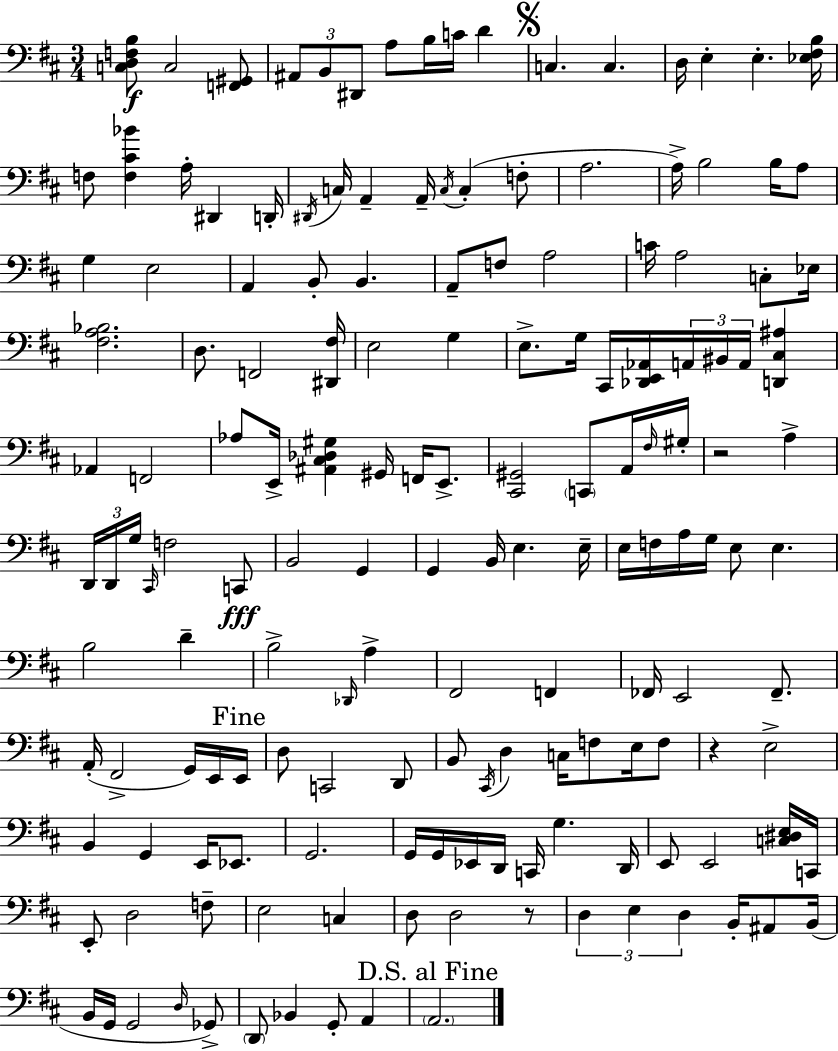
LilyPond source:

{
  \clef bass
  \numericTimeSignature
  \time 3/4
  \key d \major
  <c d f b>8\f c2 <f, gis,>8 | \tuplet 3/2 { ais,8 b,8 dis,8 } a8 b16 c'16 d'4 | \mark \markup { \musicglyph "scripts.segno" } c4. c4. | d16 e4-. e4.-. <ees fis b>16 | \break f8 <f cis' bes'>4 a16-. dis,4 d,16-. | \acciaccatura { dis,16 } c16 a,4-- a,16-- \acciaccatura { c16 } c4-.( f8-. | a2. | a16->) b2 b16 a8 | \break g4 e2 | a,4 b,8-. b,4. | a,8-- f8 a2 | c'16 a2 c8-. ees16 | \break <fis a bes>2. | d8. f,2 <dis, fis>16 | e2 g4 | e8.-> g16 cis,16 <des, e, aes,>16 \tuplet 3/2 { a,16 bis,16 a,16 } <d, cis ais>4 | \break aes,4 f,2 | aes8 e,16-> <ais, cis des gis>4 gis,16 f,16 e,8.-> | <cis, gis,>2 \parenthesize c,8 a,16 \grace { fis16 } gis16-. | r2 a4-> | \break \tuplet 3/2 { d,16 d,16 g16 } \grace { cis,16 } f2 c,8\fff | b,2 g,4 | g,4 b,16 e4. e16-- | e16 f16 a16 g16 e8 e4. | \break b2 d'4-- | b2-> \grace { des,16 } a4-> | fis,2 f,4 | fes,16 e,2 fes,8.-- | \break a,16-.( fis,2-> g,16) e,16 e,16 | \once \override Score.RehearsalMark.break-visibility = #begin-of-line-invisible \once \override Score.RehearsalMark.self-alignment-X = #RIGHT \mark "Fine" d8 c,2 d,8 | b,8 \acciaccatura { cis,16 } d4 c16 f8 e16 f8 | r4 e2-> | \break b,4 g,4 e,16 ees,8. | g,2. | g,16 g,16 ees,16 d,16 c,16 g4. d,16 | e,8 e,2 <c dis e>16 c,16 | \break e,8-. d2 f8-- | e2 c4 | d8 d2 r8 | \tuplet 3/2 { d4 e4 d4 } b,16-. ais,8 b,16( | \break b,16 g,16 g,2 \grace { d16 } ges,8->) | \parenthesize d,8 bes,4 g,8-. a,4 | \parenthesize a,2. | \once \override Score.RehearsalMark.break-visibility = #begin-of-line-invisible \once \override Score.RehearsalMark.self-alignment-X = #RIGHT \mark "D.S. al Fine" \bar "|."
}